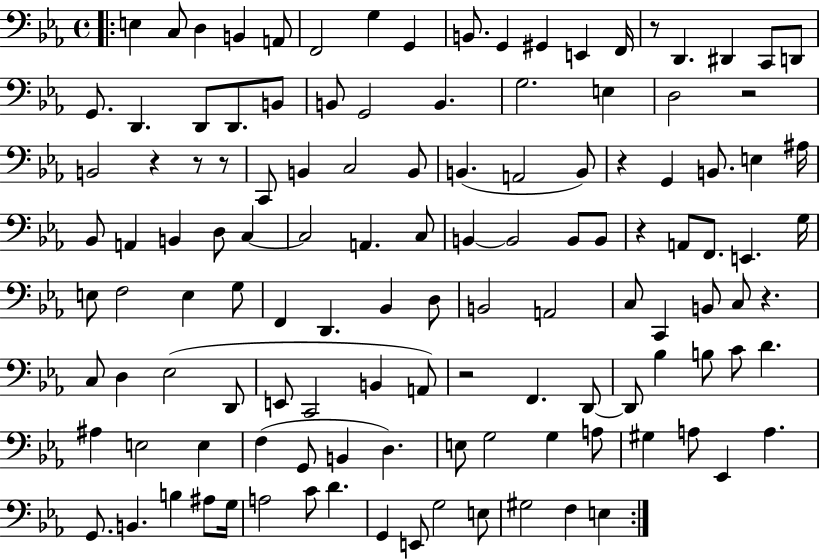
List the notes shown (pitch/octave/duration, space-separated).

E3/q C3/e D3/q B2/q A2/e F2/h G3/q G2/q B2/e. G2/q G#2/q E2/q F2/s R/e D2/q. D#2/q C2/e D2/e G2/e. D2/q. D2/e D2/e. B2/e B2/e G2/h B2/q. G3/h. E3/q D3/h R/h B2/h R/q R/e R/e C2/e B2/q C3/h B2/e B2/q. A2/h B2/e R/q G2/q B2/e. E3/q A#3/s Bb2/e A2/q B2/q D3/e C3/q C3/h A2/q. C3/e B2/q B2/h B2/e B2/e R/q A2/e F2/e. E2/q. G3/s E3/e F3/h E3/q G3/e F2/q D2/q. Bb2/q D3/e B2/h A2/h C3/e C2/q B2/e C3/e R/q. C3/e D3/q Eb3/h D2/e E2/e C2/h B2/q A2/e R/h F2/q. D2/e D2/e Bb3/q B3/e C4/e D4/q. A#3/q E3/h E3/q F3/q G2/e B2/q D3/q. E3/e G3/h G3/q A3/e G#3/q A3/e Eb2/q A3/q. G2/e. B2/q. B3/q A#3/e G3/s A3/h C4/e D4/q. G2/q E2/e G3/h E3/e G#3/h F3/q E3/q